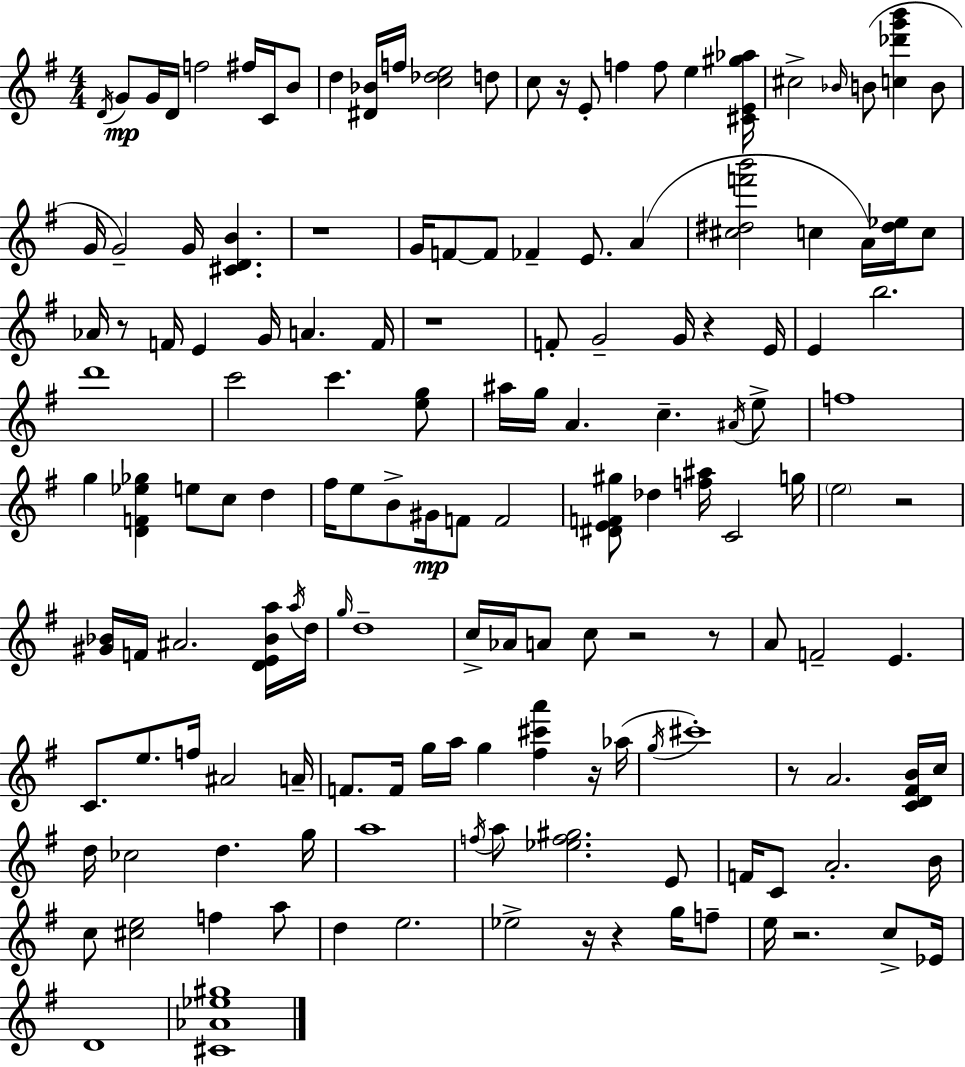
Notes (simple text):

{D4/s} G4/e G4/s D4/s F5/h F#5/s C4/s B4/e D5/q [D#4,Bb4]/s F5/s [C5,Db5,E5]/h D5/e C5/e R/s E4/e F5/q F5/e E5/q [C#4,E4,G#5,Ab5]/s C#5/h {Bb4/s} B4/e [C5,Db6,G6,B6]/q B4/e G4/s G4/h G4/s [C#4,D4,B4]/q. R/w G4/s F4/e F4/e Fb4/q E4/e. A4/q [C#5,D#5,F6,B6]/h C5/q A4/s [D#5,Eb5]/s C5/e Ab4/s R/e F4/s E4/q G4/s A4/q. F4/s R/w F4/e G4/h G4/s R/q E4/s E4/q B5/h. D6/w C6/h C6/q. [E5,G5]/e A#5/s G5/s A4/q. C5/q. {A#4/s} E5/e F5/w G5/q [D4,F4,Eb5,Gb5]/q E5/e C5/e D5/q F#5/s E5/e B4/e G#4/s F4/e F4/h [D#4,E4,F4,G#5]/e Db5/q [F5,A#5]/s C4/h G5/s E5/h R/h [G#4,Bb4]/s F4/s A#4/h. [D4,E4,Bb4,A5]/s {A5/s} D5/s {G5/s} D5/w C5/s Ab4/s A4/e C5/e R/h R/e A4/e F4/h E4/q. C4/e. E5/e. F5/s A#4/h A4/s F4/e. F4/s G5/s A5/s G5/q [F#5,C#6,A6]/q R/s Ab5/s {G5/s} C#6/w R/e A4/h. [C4,D4,F#4,B4]/s C5/s D5/s Cb5/h D5/q. G5/s A5/w {F5/s} A5/e [Eb5,F5,G#5]/h. E4/e F4/s C4/e A4/h. B4/s C5/e [C#5,E5]/h F5/q A5/e D5/q E5/h. Eb5/h R/s R/q G5/s F5/e E5/s R/h. C5/e Eb4/s D4/w [C#4,Ab4,Eb5,G#5]/w